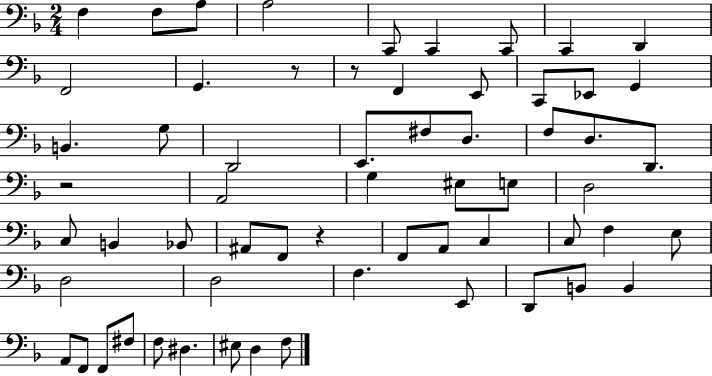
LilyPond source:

{
  \clef bass
  \numericTimeSignature
  \time 2/4
  \key f \major
  f4 f8 a8 | a2 | c,8 c,4 c,8 | c,4 d,4 | \break f,2 | g,4. r8 | r8 f,4 e,8 | c,8 ees,8 g,4 | \break b,4. g8 | d,2 | e,8. fis8 d8. | f8 d8. d,8. | \break r2 | a,2 | g4 eis8 e8 | d2 | \break c8 b,4 bes,8 | ais,8 f,8 r4 | f,8 a,8 c4 | c8 f4 e8 | \break d2 | d2 | f4. e,8 | d,8 b,8 b,4 | \break a,8 f,8 f,8 fis8 | f8 dis4. | eis8 d4 f8 | \bar "|."
}